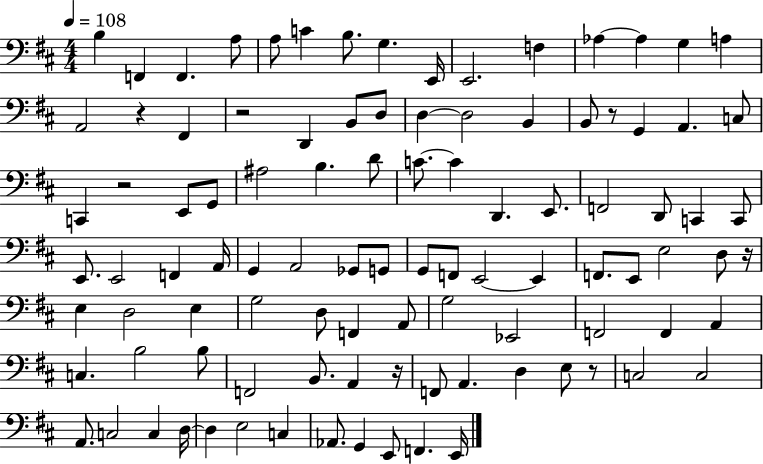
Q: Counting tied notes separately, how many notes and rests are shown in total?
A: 100